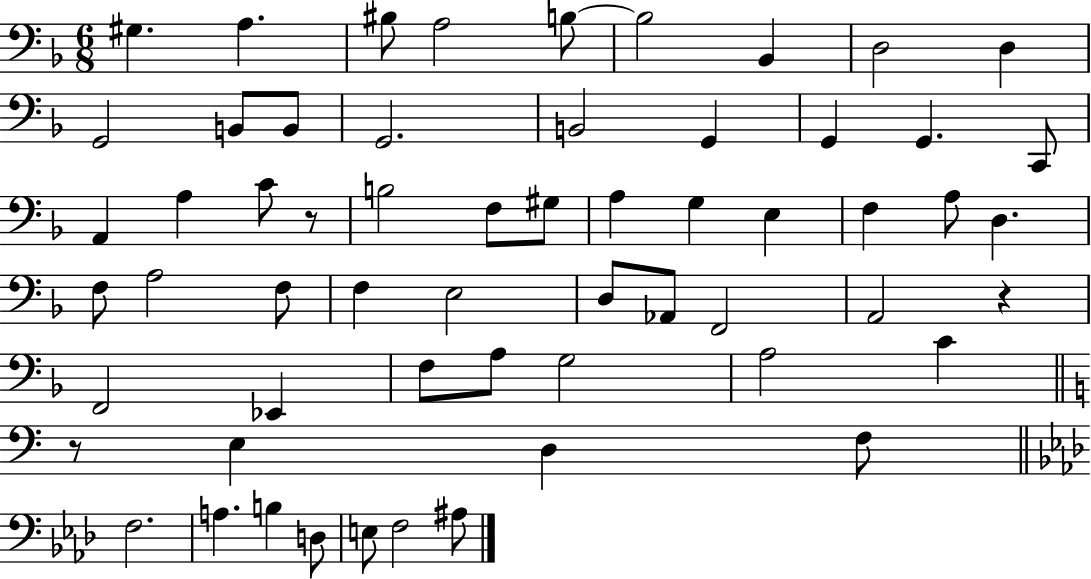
{
  \clef bass
  \numericTimeSignature
  \time 6/8
  \key f \major
  gis4. a4. | bis8 a2 b8~ | b2 bes,4 | d2 d4 | \break g,2 b,8 b,8 | g,2. | b,2 g,4 | g,4 g,4. c,8 | \break a,4 a4 c'8 r8 | b2 f8 gis8 | a4 g4 e4 | f4 a8 d4. | \break f8 a2 f8 | f4 e2 | d8 aes,8 f,2 | a,2 r4 | \break f,2 ees,4 | f8 a8 g2 | a2 c'4 | \bar "||" \break \key c \major r8 e4 d4 f8 | \bar "||" \break \key f \minor f2. | a4. b4 d8 | e8 f2 ais8 | \bar "|."
}